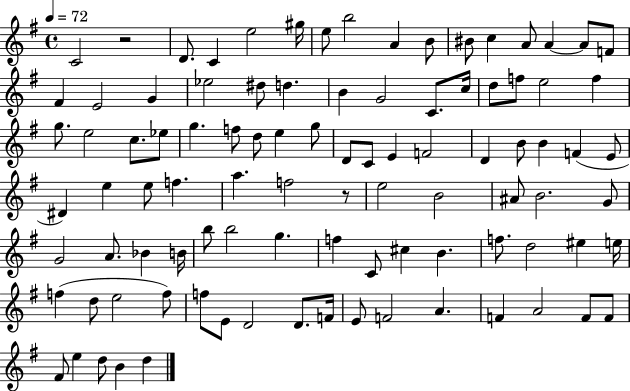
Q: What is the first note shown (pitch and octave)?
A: C4